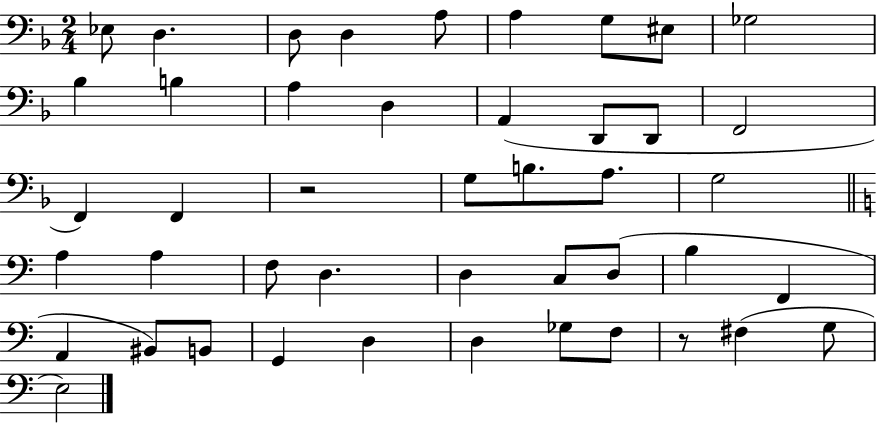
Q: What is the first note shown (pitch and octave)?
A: Eb3